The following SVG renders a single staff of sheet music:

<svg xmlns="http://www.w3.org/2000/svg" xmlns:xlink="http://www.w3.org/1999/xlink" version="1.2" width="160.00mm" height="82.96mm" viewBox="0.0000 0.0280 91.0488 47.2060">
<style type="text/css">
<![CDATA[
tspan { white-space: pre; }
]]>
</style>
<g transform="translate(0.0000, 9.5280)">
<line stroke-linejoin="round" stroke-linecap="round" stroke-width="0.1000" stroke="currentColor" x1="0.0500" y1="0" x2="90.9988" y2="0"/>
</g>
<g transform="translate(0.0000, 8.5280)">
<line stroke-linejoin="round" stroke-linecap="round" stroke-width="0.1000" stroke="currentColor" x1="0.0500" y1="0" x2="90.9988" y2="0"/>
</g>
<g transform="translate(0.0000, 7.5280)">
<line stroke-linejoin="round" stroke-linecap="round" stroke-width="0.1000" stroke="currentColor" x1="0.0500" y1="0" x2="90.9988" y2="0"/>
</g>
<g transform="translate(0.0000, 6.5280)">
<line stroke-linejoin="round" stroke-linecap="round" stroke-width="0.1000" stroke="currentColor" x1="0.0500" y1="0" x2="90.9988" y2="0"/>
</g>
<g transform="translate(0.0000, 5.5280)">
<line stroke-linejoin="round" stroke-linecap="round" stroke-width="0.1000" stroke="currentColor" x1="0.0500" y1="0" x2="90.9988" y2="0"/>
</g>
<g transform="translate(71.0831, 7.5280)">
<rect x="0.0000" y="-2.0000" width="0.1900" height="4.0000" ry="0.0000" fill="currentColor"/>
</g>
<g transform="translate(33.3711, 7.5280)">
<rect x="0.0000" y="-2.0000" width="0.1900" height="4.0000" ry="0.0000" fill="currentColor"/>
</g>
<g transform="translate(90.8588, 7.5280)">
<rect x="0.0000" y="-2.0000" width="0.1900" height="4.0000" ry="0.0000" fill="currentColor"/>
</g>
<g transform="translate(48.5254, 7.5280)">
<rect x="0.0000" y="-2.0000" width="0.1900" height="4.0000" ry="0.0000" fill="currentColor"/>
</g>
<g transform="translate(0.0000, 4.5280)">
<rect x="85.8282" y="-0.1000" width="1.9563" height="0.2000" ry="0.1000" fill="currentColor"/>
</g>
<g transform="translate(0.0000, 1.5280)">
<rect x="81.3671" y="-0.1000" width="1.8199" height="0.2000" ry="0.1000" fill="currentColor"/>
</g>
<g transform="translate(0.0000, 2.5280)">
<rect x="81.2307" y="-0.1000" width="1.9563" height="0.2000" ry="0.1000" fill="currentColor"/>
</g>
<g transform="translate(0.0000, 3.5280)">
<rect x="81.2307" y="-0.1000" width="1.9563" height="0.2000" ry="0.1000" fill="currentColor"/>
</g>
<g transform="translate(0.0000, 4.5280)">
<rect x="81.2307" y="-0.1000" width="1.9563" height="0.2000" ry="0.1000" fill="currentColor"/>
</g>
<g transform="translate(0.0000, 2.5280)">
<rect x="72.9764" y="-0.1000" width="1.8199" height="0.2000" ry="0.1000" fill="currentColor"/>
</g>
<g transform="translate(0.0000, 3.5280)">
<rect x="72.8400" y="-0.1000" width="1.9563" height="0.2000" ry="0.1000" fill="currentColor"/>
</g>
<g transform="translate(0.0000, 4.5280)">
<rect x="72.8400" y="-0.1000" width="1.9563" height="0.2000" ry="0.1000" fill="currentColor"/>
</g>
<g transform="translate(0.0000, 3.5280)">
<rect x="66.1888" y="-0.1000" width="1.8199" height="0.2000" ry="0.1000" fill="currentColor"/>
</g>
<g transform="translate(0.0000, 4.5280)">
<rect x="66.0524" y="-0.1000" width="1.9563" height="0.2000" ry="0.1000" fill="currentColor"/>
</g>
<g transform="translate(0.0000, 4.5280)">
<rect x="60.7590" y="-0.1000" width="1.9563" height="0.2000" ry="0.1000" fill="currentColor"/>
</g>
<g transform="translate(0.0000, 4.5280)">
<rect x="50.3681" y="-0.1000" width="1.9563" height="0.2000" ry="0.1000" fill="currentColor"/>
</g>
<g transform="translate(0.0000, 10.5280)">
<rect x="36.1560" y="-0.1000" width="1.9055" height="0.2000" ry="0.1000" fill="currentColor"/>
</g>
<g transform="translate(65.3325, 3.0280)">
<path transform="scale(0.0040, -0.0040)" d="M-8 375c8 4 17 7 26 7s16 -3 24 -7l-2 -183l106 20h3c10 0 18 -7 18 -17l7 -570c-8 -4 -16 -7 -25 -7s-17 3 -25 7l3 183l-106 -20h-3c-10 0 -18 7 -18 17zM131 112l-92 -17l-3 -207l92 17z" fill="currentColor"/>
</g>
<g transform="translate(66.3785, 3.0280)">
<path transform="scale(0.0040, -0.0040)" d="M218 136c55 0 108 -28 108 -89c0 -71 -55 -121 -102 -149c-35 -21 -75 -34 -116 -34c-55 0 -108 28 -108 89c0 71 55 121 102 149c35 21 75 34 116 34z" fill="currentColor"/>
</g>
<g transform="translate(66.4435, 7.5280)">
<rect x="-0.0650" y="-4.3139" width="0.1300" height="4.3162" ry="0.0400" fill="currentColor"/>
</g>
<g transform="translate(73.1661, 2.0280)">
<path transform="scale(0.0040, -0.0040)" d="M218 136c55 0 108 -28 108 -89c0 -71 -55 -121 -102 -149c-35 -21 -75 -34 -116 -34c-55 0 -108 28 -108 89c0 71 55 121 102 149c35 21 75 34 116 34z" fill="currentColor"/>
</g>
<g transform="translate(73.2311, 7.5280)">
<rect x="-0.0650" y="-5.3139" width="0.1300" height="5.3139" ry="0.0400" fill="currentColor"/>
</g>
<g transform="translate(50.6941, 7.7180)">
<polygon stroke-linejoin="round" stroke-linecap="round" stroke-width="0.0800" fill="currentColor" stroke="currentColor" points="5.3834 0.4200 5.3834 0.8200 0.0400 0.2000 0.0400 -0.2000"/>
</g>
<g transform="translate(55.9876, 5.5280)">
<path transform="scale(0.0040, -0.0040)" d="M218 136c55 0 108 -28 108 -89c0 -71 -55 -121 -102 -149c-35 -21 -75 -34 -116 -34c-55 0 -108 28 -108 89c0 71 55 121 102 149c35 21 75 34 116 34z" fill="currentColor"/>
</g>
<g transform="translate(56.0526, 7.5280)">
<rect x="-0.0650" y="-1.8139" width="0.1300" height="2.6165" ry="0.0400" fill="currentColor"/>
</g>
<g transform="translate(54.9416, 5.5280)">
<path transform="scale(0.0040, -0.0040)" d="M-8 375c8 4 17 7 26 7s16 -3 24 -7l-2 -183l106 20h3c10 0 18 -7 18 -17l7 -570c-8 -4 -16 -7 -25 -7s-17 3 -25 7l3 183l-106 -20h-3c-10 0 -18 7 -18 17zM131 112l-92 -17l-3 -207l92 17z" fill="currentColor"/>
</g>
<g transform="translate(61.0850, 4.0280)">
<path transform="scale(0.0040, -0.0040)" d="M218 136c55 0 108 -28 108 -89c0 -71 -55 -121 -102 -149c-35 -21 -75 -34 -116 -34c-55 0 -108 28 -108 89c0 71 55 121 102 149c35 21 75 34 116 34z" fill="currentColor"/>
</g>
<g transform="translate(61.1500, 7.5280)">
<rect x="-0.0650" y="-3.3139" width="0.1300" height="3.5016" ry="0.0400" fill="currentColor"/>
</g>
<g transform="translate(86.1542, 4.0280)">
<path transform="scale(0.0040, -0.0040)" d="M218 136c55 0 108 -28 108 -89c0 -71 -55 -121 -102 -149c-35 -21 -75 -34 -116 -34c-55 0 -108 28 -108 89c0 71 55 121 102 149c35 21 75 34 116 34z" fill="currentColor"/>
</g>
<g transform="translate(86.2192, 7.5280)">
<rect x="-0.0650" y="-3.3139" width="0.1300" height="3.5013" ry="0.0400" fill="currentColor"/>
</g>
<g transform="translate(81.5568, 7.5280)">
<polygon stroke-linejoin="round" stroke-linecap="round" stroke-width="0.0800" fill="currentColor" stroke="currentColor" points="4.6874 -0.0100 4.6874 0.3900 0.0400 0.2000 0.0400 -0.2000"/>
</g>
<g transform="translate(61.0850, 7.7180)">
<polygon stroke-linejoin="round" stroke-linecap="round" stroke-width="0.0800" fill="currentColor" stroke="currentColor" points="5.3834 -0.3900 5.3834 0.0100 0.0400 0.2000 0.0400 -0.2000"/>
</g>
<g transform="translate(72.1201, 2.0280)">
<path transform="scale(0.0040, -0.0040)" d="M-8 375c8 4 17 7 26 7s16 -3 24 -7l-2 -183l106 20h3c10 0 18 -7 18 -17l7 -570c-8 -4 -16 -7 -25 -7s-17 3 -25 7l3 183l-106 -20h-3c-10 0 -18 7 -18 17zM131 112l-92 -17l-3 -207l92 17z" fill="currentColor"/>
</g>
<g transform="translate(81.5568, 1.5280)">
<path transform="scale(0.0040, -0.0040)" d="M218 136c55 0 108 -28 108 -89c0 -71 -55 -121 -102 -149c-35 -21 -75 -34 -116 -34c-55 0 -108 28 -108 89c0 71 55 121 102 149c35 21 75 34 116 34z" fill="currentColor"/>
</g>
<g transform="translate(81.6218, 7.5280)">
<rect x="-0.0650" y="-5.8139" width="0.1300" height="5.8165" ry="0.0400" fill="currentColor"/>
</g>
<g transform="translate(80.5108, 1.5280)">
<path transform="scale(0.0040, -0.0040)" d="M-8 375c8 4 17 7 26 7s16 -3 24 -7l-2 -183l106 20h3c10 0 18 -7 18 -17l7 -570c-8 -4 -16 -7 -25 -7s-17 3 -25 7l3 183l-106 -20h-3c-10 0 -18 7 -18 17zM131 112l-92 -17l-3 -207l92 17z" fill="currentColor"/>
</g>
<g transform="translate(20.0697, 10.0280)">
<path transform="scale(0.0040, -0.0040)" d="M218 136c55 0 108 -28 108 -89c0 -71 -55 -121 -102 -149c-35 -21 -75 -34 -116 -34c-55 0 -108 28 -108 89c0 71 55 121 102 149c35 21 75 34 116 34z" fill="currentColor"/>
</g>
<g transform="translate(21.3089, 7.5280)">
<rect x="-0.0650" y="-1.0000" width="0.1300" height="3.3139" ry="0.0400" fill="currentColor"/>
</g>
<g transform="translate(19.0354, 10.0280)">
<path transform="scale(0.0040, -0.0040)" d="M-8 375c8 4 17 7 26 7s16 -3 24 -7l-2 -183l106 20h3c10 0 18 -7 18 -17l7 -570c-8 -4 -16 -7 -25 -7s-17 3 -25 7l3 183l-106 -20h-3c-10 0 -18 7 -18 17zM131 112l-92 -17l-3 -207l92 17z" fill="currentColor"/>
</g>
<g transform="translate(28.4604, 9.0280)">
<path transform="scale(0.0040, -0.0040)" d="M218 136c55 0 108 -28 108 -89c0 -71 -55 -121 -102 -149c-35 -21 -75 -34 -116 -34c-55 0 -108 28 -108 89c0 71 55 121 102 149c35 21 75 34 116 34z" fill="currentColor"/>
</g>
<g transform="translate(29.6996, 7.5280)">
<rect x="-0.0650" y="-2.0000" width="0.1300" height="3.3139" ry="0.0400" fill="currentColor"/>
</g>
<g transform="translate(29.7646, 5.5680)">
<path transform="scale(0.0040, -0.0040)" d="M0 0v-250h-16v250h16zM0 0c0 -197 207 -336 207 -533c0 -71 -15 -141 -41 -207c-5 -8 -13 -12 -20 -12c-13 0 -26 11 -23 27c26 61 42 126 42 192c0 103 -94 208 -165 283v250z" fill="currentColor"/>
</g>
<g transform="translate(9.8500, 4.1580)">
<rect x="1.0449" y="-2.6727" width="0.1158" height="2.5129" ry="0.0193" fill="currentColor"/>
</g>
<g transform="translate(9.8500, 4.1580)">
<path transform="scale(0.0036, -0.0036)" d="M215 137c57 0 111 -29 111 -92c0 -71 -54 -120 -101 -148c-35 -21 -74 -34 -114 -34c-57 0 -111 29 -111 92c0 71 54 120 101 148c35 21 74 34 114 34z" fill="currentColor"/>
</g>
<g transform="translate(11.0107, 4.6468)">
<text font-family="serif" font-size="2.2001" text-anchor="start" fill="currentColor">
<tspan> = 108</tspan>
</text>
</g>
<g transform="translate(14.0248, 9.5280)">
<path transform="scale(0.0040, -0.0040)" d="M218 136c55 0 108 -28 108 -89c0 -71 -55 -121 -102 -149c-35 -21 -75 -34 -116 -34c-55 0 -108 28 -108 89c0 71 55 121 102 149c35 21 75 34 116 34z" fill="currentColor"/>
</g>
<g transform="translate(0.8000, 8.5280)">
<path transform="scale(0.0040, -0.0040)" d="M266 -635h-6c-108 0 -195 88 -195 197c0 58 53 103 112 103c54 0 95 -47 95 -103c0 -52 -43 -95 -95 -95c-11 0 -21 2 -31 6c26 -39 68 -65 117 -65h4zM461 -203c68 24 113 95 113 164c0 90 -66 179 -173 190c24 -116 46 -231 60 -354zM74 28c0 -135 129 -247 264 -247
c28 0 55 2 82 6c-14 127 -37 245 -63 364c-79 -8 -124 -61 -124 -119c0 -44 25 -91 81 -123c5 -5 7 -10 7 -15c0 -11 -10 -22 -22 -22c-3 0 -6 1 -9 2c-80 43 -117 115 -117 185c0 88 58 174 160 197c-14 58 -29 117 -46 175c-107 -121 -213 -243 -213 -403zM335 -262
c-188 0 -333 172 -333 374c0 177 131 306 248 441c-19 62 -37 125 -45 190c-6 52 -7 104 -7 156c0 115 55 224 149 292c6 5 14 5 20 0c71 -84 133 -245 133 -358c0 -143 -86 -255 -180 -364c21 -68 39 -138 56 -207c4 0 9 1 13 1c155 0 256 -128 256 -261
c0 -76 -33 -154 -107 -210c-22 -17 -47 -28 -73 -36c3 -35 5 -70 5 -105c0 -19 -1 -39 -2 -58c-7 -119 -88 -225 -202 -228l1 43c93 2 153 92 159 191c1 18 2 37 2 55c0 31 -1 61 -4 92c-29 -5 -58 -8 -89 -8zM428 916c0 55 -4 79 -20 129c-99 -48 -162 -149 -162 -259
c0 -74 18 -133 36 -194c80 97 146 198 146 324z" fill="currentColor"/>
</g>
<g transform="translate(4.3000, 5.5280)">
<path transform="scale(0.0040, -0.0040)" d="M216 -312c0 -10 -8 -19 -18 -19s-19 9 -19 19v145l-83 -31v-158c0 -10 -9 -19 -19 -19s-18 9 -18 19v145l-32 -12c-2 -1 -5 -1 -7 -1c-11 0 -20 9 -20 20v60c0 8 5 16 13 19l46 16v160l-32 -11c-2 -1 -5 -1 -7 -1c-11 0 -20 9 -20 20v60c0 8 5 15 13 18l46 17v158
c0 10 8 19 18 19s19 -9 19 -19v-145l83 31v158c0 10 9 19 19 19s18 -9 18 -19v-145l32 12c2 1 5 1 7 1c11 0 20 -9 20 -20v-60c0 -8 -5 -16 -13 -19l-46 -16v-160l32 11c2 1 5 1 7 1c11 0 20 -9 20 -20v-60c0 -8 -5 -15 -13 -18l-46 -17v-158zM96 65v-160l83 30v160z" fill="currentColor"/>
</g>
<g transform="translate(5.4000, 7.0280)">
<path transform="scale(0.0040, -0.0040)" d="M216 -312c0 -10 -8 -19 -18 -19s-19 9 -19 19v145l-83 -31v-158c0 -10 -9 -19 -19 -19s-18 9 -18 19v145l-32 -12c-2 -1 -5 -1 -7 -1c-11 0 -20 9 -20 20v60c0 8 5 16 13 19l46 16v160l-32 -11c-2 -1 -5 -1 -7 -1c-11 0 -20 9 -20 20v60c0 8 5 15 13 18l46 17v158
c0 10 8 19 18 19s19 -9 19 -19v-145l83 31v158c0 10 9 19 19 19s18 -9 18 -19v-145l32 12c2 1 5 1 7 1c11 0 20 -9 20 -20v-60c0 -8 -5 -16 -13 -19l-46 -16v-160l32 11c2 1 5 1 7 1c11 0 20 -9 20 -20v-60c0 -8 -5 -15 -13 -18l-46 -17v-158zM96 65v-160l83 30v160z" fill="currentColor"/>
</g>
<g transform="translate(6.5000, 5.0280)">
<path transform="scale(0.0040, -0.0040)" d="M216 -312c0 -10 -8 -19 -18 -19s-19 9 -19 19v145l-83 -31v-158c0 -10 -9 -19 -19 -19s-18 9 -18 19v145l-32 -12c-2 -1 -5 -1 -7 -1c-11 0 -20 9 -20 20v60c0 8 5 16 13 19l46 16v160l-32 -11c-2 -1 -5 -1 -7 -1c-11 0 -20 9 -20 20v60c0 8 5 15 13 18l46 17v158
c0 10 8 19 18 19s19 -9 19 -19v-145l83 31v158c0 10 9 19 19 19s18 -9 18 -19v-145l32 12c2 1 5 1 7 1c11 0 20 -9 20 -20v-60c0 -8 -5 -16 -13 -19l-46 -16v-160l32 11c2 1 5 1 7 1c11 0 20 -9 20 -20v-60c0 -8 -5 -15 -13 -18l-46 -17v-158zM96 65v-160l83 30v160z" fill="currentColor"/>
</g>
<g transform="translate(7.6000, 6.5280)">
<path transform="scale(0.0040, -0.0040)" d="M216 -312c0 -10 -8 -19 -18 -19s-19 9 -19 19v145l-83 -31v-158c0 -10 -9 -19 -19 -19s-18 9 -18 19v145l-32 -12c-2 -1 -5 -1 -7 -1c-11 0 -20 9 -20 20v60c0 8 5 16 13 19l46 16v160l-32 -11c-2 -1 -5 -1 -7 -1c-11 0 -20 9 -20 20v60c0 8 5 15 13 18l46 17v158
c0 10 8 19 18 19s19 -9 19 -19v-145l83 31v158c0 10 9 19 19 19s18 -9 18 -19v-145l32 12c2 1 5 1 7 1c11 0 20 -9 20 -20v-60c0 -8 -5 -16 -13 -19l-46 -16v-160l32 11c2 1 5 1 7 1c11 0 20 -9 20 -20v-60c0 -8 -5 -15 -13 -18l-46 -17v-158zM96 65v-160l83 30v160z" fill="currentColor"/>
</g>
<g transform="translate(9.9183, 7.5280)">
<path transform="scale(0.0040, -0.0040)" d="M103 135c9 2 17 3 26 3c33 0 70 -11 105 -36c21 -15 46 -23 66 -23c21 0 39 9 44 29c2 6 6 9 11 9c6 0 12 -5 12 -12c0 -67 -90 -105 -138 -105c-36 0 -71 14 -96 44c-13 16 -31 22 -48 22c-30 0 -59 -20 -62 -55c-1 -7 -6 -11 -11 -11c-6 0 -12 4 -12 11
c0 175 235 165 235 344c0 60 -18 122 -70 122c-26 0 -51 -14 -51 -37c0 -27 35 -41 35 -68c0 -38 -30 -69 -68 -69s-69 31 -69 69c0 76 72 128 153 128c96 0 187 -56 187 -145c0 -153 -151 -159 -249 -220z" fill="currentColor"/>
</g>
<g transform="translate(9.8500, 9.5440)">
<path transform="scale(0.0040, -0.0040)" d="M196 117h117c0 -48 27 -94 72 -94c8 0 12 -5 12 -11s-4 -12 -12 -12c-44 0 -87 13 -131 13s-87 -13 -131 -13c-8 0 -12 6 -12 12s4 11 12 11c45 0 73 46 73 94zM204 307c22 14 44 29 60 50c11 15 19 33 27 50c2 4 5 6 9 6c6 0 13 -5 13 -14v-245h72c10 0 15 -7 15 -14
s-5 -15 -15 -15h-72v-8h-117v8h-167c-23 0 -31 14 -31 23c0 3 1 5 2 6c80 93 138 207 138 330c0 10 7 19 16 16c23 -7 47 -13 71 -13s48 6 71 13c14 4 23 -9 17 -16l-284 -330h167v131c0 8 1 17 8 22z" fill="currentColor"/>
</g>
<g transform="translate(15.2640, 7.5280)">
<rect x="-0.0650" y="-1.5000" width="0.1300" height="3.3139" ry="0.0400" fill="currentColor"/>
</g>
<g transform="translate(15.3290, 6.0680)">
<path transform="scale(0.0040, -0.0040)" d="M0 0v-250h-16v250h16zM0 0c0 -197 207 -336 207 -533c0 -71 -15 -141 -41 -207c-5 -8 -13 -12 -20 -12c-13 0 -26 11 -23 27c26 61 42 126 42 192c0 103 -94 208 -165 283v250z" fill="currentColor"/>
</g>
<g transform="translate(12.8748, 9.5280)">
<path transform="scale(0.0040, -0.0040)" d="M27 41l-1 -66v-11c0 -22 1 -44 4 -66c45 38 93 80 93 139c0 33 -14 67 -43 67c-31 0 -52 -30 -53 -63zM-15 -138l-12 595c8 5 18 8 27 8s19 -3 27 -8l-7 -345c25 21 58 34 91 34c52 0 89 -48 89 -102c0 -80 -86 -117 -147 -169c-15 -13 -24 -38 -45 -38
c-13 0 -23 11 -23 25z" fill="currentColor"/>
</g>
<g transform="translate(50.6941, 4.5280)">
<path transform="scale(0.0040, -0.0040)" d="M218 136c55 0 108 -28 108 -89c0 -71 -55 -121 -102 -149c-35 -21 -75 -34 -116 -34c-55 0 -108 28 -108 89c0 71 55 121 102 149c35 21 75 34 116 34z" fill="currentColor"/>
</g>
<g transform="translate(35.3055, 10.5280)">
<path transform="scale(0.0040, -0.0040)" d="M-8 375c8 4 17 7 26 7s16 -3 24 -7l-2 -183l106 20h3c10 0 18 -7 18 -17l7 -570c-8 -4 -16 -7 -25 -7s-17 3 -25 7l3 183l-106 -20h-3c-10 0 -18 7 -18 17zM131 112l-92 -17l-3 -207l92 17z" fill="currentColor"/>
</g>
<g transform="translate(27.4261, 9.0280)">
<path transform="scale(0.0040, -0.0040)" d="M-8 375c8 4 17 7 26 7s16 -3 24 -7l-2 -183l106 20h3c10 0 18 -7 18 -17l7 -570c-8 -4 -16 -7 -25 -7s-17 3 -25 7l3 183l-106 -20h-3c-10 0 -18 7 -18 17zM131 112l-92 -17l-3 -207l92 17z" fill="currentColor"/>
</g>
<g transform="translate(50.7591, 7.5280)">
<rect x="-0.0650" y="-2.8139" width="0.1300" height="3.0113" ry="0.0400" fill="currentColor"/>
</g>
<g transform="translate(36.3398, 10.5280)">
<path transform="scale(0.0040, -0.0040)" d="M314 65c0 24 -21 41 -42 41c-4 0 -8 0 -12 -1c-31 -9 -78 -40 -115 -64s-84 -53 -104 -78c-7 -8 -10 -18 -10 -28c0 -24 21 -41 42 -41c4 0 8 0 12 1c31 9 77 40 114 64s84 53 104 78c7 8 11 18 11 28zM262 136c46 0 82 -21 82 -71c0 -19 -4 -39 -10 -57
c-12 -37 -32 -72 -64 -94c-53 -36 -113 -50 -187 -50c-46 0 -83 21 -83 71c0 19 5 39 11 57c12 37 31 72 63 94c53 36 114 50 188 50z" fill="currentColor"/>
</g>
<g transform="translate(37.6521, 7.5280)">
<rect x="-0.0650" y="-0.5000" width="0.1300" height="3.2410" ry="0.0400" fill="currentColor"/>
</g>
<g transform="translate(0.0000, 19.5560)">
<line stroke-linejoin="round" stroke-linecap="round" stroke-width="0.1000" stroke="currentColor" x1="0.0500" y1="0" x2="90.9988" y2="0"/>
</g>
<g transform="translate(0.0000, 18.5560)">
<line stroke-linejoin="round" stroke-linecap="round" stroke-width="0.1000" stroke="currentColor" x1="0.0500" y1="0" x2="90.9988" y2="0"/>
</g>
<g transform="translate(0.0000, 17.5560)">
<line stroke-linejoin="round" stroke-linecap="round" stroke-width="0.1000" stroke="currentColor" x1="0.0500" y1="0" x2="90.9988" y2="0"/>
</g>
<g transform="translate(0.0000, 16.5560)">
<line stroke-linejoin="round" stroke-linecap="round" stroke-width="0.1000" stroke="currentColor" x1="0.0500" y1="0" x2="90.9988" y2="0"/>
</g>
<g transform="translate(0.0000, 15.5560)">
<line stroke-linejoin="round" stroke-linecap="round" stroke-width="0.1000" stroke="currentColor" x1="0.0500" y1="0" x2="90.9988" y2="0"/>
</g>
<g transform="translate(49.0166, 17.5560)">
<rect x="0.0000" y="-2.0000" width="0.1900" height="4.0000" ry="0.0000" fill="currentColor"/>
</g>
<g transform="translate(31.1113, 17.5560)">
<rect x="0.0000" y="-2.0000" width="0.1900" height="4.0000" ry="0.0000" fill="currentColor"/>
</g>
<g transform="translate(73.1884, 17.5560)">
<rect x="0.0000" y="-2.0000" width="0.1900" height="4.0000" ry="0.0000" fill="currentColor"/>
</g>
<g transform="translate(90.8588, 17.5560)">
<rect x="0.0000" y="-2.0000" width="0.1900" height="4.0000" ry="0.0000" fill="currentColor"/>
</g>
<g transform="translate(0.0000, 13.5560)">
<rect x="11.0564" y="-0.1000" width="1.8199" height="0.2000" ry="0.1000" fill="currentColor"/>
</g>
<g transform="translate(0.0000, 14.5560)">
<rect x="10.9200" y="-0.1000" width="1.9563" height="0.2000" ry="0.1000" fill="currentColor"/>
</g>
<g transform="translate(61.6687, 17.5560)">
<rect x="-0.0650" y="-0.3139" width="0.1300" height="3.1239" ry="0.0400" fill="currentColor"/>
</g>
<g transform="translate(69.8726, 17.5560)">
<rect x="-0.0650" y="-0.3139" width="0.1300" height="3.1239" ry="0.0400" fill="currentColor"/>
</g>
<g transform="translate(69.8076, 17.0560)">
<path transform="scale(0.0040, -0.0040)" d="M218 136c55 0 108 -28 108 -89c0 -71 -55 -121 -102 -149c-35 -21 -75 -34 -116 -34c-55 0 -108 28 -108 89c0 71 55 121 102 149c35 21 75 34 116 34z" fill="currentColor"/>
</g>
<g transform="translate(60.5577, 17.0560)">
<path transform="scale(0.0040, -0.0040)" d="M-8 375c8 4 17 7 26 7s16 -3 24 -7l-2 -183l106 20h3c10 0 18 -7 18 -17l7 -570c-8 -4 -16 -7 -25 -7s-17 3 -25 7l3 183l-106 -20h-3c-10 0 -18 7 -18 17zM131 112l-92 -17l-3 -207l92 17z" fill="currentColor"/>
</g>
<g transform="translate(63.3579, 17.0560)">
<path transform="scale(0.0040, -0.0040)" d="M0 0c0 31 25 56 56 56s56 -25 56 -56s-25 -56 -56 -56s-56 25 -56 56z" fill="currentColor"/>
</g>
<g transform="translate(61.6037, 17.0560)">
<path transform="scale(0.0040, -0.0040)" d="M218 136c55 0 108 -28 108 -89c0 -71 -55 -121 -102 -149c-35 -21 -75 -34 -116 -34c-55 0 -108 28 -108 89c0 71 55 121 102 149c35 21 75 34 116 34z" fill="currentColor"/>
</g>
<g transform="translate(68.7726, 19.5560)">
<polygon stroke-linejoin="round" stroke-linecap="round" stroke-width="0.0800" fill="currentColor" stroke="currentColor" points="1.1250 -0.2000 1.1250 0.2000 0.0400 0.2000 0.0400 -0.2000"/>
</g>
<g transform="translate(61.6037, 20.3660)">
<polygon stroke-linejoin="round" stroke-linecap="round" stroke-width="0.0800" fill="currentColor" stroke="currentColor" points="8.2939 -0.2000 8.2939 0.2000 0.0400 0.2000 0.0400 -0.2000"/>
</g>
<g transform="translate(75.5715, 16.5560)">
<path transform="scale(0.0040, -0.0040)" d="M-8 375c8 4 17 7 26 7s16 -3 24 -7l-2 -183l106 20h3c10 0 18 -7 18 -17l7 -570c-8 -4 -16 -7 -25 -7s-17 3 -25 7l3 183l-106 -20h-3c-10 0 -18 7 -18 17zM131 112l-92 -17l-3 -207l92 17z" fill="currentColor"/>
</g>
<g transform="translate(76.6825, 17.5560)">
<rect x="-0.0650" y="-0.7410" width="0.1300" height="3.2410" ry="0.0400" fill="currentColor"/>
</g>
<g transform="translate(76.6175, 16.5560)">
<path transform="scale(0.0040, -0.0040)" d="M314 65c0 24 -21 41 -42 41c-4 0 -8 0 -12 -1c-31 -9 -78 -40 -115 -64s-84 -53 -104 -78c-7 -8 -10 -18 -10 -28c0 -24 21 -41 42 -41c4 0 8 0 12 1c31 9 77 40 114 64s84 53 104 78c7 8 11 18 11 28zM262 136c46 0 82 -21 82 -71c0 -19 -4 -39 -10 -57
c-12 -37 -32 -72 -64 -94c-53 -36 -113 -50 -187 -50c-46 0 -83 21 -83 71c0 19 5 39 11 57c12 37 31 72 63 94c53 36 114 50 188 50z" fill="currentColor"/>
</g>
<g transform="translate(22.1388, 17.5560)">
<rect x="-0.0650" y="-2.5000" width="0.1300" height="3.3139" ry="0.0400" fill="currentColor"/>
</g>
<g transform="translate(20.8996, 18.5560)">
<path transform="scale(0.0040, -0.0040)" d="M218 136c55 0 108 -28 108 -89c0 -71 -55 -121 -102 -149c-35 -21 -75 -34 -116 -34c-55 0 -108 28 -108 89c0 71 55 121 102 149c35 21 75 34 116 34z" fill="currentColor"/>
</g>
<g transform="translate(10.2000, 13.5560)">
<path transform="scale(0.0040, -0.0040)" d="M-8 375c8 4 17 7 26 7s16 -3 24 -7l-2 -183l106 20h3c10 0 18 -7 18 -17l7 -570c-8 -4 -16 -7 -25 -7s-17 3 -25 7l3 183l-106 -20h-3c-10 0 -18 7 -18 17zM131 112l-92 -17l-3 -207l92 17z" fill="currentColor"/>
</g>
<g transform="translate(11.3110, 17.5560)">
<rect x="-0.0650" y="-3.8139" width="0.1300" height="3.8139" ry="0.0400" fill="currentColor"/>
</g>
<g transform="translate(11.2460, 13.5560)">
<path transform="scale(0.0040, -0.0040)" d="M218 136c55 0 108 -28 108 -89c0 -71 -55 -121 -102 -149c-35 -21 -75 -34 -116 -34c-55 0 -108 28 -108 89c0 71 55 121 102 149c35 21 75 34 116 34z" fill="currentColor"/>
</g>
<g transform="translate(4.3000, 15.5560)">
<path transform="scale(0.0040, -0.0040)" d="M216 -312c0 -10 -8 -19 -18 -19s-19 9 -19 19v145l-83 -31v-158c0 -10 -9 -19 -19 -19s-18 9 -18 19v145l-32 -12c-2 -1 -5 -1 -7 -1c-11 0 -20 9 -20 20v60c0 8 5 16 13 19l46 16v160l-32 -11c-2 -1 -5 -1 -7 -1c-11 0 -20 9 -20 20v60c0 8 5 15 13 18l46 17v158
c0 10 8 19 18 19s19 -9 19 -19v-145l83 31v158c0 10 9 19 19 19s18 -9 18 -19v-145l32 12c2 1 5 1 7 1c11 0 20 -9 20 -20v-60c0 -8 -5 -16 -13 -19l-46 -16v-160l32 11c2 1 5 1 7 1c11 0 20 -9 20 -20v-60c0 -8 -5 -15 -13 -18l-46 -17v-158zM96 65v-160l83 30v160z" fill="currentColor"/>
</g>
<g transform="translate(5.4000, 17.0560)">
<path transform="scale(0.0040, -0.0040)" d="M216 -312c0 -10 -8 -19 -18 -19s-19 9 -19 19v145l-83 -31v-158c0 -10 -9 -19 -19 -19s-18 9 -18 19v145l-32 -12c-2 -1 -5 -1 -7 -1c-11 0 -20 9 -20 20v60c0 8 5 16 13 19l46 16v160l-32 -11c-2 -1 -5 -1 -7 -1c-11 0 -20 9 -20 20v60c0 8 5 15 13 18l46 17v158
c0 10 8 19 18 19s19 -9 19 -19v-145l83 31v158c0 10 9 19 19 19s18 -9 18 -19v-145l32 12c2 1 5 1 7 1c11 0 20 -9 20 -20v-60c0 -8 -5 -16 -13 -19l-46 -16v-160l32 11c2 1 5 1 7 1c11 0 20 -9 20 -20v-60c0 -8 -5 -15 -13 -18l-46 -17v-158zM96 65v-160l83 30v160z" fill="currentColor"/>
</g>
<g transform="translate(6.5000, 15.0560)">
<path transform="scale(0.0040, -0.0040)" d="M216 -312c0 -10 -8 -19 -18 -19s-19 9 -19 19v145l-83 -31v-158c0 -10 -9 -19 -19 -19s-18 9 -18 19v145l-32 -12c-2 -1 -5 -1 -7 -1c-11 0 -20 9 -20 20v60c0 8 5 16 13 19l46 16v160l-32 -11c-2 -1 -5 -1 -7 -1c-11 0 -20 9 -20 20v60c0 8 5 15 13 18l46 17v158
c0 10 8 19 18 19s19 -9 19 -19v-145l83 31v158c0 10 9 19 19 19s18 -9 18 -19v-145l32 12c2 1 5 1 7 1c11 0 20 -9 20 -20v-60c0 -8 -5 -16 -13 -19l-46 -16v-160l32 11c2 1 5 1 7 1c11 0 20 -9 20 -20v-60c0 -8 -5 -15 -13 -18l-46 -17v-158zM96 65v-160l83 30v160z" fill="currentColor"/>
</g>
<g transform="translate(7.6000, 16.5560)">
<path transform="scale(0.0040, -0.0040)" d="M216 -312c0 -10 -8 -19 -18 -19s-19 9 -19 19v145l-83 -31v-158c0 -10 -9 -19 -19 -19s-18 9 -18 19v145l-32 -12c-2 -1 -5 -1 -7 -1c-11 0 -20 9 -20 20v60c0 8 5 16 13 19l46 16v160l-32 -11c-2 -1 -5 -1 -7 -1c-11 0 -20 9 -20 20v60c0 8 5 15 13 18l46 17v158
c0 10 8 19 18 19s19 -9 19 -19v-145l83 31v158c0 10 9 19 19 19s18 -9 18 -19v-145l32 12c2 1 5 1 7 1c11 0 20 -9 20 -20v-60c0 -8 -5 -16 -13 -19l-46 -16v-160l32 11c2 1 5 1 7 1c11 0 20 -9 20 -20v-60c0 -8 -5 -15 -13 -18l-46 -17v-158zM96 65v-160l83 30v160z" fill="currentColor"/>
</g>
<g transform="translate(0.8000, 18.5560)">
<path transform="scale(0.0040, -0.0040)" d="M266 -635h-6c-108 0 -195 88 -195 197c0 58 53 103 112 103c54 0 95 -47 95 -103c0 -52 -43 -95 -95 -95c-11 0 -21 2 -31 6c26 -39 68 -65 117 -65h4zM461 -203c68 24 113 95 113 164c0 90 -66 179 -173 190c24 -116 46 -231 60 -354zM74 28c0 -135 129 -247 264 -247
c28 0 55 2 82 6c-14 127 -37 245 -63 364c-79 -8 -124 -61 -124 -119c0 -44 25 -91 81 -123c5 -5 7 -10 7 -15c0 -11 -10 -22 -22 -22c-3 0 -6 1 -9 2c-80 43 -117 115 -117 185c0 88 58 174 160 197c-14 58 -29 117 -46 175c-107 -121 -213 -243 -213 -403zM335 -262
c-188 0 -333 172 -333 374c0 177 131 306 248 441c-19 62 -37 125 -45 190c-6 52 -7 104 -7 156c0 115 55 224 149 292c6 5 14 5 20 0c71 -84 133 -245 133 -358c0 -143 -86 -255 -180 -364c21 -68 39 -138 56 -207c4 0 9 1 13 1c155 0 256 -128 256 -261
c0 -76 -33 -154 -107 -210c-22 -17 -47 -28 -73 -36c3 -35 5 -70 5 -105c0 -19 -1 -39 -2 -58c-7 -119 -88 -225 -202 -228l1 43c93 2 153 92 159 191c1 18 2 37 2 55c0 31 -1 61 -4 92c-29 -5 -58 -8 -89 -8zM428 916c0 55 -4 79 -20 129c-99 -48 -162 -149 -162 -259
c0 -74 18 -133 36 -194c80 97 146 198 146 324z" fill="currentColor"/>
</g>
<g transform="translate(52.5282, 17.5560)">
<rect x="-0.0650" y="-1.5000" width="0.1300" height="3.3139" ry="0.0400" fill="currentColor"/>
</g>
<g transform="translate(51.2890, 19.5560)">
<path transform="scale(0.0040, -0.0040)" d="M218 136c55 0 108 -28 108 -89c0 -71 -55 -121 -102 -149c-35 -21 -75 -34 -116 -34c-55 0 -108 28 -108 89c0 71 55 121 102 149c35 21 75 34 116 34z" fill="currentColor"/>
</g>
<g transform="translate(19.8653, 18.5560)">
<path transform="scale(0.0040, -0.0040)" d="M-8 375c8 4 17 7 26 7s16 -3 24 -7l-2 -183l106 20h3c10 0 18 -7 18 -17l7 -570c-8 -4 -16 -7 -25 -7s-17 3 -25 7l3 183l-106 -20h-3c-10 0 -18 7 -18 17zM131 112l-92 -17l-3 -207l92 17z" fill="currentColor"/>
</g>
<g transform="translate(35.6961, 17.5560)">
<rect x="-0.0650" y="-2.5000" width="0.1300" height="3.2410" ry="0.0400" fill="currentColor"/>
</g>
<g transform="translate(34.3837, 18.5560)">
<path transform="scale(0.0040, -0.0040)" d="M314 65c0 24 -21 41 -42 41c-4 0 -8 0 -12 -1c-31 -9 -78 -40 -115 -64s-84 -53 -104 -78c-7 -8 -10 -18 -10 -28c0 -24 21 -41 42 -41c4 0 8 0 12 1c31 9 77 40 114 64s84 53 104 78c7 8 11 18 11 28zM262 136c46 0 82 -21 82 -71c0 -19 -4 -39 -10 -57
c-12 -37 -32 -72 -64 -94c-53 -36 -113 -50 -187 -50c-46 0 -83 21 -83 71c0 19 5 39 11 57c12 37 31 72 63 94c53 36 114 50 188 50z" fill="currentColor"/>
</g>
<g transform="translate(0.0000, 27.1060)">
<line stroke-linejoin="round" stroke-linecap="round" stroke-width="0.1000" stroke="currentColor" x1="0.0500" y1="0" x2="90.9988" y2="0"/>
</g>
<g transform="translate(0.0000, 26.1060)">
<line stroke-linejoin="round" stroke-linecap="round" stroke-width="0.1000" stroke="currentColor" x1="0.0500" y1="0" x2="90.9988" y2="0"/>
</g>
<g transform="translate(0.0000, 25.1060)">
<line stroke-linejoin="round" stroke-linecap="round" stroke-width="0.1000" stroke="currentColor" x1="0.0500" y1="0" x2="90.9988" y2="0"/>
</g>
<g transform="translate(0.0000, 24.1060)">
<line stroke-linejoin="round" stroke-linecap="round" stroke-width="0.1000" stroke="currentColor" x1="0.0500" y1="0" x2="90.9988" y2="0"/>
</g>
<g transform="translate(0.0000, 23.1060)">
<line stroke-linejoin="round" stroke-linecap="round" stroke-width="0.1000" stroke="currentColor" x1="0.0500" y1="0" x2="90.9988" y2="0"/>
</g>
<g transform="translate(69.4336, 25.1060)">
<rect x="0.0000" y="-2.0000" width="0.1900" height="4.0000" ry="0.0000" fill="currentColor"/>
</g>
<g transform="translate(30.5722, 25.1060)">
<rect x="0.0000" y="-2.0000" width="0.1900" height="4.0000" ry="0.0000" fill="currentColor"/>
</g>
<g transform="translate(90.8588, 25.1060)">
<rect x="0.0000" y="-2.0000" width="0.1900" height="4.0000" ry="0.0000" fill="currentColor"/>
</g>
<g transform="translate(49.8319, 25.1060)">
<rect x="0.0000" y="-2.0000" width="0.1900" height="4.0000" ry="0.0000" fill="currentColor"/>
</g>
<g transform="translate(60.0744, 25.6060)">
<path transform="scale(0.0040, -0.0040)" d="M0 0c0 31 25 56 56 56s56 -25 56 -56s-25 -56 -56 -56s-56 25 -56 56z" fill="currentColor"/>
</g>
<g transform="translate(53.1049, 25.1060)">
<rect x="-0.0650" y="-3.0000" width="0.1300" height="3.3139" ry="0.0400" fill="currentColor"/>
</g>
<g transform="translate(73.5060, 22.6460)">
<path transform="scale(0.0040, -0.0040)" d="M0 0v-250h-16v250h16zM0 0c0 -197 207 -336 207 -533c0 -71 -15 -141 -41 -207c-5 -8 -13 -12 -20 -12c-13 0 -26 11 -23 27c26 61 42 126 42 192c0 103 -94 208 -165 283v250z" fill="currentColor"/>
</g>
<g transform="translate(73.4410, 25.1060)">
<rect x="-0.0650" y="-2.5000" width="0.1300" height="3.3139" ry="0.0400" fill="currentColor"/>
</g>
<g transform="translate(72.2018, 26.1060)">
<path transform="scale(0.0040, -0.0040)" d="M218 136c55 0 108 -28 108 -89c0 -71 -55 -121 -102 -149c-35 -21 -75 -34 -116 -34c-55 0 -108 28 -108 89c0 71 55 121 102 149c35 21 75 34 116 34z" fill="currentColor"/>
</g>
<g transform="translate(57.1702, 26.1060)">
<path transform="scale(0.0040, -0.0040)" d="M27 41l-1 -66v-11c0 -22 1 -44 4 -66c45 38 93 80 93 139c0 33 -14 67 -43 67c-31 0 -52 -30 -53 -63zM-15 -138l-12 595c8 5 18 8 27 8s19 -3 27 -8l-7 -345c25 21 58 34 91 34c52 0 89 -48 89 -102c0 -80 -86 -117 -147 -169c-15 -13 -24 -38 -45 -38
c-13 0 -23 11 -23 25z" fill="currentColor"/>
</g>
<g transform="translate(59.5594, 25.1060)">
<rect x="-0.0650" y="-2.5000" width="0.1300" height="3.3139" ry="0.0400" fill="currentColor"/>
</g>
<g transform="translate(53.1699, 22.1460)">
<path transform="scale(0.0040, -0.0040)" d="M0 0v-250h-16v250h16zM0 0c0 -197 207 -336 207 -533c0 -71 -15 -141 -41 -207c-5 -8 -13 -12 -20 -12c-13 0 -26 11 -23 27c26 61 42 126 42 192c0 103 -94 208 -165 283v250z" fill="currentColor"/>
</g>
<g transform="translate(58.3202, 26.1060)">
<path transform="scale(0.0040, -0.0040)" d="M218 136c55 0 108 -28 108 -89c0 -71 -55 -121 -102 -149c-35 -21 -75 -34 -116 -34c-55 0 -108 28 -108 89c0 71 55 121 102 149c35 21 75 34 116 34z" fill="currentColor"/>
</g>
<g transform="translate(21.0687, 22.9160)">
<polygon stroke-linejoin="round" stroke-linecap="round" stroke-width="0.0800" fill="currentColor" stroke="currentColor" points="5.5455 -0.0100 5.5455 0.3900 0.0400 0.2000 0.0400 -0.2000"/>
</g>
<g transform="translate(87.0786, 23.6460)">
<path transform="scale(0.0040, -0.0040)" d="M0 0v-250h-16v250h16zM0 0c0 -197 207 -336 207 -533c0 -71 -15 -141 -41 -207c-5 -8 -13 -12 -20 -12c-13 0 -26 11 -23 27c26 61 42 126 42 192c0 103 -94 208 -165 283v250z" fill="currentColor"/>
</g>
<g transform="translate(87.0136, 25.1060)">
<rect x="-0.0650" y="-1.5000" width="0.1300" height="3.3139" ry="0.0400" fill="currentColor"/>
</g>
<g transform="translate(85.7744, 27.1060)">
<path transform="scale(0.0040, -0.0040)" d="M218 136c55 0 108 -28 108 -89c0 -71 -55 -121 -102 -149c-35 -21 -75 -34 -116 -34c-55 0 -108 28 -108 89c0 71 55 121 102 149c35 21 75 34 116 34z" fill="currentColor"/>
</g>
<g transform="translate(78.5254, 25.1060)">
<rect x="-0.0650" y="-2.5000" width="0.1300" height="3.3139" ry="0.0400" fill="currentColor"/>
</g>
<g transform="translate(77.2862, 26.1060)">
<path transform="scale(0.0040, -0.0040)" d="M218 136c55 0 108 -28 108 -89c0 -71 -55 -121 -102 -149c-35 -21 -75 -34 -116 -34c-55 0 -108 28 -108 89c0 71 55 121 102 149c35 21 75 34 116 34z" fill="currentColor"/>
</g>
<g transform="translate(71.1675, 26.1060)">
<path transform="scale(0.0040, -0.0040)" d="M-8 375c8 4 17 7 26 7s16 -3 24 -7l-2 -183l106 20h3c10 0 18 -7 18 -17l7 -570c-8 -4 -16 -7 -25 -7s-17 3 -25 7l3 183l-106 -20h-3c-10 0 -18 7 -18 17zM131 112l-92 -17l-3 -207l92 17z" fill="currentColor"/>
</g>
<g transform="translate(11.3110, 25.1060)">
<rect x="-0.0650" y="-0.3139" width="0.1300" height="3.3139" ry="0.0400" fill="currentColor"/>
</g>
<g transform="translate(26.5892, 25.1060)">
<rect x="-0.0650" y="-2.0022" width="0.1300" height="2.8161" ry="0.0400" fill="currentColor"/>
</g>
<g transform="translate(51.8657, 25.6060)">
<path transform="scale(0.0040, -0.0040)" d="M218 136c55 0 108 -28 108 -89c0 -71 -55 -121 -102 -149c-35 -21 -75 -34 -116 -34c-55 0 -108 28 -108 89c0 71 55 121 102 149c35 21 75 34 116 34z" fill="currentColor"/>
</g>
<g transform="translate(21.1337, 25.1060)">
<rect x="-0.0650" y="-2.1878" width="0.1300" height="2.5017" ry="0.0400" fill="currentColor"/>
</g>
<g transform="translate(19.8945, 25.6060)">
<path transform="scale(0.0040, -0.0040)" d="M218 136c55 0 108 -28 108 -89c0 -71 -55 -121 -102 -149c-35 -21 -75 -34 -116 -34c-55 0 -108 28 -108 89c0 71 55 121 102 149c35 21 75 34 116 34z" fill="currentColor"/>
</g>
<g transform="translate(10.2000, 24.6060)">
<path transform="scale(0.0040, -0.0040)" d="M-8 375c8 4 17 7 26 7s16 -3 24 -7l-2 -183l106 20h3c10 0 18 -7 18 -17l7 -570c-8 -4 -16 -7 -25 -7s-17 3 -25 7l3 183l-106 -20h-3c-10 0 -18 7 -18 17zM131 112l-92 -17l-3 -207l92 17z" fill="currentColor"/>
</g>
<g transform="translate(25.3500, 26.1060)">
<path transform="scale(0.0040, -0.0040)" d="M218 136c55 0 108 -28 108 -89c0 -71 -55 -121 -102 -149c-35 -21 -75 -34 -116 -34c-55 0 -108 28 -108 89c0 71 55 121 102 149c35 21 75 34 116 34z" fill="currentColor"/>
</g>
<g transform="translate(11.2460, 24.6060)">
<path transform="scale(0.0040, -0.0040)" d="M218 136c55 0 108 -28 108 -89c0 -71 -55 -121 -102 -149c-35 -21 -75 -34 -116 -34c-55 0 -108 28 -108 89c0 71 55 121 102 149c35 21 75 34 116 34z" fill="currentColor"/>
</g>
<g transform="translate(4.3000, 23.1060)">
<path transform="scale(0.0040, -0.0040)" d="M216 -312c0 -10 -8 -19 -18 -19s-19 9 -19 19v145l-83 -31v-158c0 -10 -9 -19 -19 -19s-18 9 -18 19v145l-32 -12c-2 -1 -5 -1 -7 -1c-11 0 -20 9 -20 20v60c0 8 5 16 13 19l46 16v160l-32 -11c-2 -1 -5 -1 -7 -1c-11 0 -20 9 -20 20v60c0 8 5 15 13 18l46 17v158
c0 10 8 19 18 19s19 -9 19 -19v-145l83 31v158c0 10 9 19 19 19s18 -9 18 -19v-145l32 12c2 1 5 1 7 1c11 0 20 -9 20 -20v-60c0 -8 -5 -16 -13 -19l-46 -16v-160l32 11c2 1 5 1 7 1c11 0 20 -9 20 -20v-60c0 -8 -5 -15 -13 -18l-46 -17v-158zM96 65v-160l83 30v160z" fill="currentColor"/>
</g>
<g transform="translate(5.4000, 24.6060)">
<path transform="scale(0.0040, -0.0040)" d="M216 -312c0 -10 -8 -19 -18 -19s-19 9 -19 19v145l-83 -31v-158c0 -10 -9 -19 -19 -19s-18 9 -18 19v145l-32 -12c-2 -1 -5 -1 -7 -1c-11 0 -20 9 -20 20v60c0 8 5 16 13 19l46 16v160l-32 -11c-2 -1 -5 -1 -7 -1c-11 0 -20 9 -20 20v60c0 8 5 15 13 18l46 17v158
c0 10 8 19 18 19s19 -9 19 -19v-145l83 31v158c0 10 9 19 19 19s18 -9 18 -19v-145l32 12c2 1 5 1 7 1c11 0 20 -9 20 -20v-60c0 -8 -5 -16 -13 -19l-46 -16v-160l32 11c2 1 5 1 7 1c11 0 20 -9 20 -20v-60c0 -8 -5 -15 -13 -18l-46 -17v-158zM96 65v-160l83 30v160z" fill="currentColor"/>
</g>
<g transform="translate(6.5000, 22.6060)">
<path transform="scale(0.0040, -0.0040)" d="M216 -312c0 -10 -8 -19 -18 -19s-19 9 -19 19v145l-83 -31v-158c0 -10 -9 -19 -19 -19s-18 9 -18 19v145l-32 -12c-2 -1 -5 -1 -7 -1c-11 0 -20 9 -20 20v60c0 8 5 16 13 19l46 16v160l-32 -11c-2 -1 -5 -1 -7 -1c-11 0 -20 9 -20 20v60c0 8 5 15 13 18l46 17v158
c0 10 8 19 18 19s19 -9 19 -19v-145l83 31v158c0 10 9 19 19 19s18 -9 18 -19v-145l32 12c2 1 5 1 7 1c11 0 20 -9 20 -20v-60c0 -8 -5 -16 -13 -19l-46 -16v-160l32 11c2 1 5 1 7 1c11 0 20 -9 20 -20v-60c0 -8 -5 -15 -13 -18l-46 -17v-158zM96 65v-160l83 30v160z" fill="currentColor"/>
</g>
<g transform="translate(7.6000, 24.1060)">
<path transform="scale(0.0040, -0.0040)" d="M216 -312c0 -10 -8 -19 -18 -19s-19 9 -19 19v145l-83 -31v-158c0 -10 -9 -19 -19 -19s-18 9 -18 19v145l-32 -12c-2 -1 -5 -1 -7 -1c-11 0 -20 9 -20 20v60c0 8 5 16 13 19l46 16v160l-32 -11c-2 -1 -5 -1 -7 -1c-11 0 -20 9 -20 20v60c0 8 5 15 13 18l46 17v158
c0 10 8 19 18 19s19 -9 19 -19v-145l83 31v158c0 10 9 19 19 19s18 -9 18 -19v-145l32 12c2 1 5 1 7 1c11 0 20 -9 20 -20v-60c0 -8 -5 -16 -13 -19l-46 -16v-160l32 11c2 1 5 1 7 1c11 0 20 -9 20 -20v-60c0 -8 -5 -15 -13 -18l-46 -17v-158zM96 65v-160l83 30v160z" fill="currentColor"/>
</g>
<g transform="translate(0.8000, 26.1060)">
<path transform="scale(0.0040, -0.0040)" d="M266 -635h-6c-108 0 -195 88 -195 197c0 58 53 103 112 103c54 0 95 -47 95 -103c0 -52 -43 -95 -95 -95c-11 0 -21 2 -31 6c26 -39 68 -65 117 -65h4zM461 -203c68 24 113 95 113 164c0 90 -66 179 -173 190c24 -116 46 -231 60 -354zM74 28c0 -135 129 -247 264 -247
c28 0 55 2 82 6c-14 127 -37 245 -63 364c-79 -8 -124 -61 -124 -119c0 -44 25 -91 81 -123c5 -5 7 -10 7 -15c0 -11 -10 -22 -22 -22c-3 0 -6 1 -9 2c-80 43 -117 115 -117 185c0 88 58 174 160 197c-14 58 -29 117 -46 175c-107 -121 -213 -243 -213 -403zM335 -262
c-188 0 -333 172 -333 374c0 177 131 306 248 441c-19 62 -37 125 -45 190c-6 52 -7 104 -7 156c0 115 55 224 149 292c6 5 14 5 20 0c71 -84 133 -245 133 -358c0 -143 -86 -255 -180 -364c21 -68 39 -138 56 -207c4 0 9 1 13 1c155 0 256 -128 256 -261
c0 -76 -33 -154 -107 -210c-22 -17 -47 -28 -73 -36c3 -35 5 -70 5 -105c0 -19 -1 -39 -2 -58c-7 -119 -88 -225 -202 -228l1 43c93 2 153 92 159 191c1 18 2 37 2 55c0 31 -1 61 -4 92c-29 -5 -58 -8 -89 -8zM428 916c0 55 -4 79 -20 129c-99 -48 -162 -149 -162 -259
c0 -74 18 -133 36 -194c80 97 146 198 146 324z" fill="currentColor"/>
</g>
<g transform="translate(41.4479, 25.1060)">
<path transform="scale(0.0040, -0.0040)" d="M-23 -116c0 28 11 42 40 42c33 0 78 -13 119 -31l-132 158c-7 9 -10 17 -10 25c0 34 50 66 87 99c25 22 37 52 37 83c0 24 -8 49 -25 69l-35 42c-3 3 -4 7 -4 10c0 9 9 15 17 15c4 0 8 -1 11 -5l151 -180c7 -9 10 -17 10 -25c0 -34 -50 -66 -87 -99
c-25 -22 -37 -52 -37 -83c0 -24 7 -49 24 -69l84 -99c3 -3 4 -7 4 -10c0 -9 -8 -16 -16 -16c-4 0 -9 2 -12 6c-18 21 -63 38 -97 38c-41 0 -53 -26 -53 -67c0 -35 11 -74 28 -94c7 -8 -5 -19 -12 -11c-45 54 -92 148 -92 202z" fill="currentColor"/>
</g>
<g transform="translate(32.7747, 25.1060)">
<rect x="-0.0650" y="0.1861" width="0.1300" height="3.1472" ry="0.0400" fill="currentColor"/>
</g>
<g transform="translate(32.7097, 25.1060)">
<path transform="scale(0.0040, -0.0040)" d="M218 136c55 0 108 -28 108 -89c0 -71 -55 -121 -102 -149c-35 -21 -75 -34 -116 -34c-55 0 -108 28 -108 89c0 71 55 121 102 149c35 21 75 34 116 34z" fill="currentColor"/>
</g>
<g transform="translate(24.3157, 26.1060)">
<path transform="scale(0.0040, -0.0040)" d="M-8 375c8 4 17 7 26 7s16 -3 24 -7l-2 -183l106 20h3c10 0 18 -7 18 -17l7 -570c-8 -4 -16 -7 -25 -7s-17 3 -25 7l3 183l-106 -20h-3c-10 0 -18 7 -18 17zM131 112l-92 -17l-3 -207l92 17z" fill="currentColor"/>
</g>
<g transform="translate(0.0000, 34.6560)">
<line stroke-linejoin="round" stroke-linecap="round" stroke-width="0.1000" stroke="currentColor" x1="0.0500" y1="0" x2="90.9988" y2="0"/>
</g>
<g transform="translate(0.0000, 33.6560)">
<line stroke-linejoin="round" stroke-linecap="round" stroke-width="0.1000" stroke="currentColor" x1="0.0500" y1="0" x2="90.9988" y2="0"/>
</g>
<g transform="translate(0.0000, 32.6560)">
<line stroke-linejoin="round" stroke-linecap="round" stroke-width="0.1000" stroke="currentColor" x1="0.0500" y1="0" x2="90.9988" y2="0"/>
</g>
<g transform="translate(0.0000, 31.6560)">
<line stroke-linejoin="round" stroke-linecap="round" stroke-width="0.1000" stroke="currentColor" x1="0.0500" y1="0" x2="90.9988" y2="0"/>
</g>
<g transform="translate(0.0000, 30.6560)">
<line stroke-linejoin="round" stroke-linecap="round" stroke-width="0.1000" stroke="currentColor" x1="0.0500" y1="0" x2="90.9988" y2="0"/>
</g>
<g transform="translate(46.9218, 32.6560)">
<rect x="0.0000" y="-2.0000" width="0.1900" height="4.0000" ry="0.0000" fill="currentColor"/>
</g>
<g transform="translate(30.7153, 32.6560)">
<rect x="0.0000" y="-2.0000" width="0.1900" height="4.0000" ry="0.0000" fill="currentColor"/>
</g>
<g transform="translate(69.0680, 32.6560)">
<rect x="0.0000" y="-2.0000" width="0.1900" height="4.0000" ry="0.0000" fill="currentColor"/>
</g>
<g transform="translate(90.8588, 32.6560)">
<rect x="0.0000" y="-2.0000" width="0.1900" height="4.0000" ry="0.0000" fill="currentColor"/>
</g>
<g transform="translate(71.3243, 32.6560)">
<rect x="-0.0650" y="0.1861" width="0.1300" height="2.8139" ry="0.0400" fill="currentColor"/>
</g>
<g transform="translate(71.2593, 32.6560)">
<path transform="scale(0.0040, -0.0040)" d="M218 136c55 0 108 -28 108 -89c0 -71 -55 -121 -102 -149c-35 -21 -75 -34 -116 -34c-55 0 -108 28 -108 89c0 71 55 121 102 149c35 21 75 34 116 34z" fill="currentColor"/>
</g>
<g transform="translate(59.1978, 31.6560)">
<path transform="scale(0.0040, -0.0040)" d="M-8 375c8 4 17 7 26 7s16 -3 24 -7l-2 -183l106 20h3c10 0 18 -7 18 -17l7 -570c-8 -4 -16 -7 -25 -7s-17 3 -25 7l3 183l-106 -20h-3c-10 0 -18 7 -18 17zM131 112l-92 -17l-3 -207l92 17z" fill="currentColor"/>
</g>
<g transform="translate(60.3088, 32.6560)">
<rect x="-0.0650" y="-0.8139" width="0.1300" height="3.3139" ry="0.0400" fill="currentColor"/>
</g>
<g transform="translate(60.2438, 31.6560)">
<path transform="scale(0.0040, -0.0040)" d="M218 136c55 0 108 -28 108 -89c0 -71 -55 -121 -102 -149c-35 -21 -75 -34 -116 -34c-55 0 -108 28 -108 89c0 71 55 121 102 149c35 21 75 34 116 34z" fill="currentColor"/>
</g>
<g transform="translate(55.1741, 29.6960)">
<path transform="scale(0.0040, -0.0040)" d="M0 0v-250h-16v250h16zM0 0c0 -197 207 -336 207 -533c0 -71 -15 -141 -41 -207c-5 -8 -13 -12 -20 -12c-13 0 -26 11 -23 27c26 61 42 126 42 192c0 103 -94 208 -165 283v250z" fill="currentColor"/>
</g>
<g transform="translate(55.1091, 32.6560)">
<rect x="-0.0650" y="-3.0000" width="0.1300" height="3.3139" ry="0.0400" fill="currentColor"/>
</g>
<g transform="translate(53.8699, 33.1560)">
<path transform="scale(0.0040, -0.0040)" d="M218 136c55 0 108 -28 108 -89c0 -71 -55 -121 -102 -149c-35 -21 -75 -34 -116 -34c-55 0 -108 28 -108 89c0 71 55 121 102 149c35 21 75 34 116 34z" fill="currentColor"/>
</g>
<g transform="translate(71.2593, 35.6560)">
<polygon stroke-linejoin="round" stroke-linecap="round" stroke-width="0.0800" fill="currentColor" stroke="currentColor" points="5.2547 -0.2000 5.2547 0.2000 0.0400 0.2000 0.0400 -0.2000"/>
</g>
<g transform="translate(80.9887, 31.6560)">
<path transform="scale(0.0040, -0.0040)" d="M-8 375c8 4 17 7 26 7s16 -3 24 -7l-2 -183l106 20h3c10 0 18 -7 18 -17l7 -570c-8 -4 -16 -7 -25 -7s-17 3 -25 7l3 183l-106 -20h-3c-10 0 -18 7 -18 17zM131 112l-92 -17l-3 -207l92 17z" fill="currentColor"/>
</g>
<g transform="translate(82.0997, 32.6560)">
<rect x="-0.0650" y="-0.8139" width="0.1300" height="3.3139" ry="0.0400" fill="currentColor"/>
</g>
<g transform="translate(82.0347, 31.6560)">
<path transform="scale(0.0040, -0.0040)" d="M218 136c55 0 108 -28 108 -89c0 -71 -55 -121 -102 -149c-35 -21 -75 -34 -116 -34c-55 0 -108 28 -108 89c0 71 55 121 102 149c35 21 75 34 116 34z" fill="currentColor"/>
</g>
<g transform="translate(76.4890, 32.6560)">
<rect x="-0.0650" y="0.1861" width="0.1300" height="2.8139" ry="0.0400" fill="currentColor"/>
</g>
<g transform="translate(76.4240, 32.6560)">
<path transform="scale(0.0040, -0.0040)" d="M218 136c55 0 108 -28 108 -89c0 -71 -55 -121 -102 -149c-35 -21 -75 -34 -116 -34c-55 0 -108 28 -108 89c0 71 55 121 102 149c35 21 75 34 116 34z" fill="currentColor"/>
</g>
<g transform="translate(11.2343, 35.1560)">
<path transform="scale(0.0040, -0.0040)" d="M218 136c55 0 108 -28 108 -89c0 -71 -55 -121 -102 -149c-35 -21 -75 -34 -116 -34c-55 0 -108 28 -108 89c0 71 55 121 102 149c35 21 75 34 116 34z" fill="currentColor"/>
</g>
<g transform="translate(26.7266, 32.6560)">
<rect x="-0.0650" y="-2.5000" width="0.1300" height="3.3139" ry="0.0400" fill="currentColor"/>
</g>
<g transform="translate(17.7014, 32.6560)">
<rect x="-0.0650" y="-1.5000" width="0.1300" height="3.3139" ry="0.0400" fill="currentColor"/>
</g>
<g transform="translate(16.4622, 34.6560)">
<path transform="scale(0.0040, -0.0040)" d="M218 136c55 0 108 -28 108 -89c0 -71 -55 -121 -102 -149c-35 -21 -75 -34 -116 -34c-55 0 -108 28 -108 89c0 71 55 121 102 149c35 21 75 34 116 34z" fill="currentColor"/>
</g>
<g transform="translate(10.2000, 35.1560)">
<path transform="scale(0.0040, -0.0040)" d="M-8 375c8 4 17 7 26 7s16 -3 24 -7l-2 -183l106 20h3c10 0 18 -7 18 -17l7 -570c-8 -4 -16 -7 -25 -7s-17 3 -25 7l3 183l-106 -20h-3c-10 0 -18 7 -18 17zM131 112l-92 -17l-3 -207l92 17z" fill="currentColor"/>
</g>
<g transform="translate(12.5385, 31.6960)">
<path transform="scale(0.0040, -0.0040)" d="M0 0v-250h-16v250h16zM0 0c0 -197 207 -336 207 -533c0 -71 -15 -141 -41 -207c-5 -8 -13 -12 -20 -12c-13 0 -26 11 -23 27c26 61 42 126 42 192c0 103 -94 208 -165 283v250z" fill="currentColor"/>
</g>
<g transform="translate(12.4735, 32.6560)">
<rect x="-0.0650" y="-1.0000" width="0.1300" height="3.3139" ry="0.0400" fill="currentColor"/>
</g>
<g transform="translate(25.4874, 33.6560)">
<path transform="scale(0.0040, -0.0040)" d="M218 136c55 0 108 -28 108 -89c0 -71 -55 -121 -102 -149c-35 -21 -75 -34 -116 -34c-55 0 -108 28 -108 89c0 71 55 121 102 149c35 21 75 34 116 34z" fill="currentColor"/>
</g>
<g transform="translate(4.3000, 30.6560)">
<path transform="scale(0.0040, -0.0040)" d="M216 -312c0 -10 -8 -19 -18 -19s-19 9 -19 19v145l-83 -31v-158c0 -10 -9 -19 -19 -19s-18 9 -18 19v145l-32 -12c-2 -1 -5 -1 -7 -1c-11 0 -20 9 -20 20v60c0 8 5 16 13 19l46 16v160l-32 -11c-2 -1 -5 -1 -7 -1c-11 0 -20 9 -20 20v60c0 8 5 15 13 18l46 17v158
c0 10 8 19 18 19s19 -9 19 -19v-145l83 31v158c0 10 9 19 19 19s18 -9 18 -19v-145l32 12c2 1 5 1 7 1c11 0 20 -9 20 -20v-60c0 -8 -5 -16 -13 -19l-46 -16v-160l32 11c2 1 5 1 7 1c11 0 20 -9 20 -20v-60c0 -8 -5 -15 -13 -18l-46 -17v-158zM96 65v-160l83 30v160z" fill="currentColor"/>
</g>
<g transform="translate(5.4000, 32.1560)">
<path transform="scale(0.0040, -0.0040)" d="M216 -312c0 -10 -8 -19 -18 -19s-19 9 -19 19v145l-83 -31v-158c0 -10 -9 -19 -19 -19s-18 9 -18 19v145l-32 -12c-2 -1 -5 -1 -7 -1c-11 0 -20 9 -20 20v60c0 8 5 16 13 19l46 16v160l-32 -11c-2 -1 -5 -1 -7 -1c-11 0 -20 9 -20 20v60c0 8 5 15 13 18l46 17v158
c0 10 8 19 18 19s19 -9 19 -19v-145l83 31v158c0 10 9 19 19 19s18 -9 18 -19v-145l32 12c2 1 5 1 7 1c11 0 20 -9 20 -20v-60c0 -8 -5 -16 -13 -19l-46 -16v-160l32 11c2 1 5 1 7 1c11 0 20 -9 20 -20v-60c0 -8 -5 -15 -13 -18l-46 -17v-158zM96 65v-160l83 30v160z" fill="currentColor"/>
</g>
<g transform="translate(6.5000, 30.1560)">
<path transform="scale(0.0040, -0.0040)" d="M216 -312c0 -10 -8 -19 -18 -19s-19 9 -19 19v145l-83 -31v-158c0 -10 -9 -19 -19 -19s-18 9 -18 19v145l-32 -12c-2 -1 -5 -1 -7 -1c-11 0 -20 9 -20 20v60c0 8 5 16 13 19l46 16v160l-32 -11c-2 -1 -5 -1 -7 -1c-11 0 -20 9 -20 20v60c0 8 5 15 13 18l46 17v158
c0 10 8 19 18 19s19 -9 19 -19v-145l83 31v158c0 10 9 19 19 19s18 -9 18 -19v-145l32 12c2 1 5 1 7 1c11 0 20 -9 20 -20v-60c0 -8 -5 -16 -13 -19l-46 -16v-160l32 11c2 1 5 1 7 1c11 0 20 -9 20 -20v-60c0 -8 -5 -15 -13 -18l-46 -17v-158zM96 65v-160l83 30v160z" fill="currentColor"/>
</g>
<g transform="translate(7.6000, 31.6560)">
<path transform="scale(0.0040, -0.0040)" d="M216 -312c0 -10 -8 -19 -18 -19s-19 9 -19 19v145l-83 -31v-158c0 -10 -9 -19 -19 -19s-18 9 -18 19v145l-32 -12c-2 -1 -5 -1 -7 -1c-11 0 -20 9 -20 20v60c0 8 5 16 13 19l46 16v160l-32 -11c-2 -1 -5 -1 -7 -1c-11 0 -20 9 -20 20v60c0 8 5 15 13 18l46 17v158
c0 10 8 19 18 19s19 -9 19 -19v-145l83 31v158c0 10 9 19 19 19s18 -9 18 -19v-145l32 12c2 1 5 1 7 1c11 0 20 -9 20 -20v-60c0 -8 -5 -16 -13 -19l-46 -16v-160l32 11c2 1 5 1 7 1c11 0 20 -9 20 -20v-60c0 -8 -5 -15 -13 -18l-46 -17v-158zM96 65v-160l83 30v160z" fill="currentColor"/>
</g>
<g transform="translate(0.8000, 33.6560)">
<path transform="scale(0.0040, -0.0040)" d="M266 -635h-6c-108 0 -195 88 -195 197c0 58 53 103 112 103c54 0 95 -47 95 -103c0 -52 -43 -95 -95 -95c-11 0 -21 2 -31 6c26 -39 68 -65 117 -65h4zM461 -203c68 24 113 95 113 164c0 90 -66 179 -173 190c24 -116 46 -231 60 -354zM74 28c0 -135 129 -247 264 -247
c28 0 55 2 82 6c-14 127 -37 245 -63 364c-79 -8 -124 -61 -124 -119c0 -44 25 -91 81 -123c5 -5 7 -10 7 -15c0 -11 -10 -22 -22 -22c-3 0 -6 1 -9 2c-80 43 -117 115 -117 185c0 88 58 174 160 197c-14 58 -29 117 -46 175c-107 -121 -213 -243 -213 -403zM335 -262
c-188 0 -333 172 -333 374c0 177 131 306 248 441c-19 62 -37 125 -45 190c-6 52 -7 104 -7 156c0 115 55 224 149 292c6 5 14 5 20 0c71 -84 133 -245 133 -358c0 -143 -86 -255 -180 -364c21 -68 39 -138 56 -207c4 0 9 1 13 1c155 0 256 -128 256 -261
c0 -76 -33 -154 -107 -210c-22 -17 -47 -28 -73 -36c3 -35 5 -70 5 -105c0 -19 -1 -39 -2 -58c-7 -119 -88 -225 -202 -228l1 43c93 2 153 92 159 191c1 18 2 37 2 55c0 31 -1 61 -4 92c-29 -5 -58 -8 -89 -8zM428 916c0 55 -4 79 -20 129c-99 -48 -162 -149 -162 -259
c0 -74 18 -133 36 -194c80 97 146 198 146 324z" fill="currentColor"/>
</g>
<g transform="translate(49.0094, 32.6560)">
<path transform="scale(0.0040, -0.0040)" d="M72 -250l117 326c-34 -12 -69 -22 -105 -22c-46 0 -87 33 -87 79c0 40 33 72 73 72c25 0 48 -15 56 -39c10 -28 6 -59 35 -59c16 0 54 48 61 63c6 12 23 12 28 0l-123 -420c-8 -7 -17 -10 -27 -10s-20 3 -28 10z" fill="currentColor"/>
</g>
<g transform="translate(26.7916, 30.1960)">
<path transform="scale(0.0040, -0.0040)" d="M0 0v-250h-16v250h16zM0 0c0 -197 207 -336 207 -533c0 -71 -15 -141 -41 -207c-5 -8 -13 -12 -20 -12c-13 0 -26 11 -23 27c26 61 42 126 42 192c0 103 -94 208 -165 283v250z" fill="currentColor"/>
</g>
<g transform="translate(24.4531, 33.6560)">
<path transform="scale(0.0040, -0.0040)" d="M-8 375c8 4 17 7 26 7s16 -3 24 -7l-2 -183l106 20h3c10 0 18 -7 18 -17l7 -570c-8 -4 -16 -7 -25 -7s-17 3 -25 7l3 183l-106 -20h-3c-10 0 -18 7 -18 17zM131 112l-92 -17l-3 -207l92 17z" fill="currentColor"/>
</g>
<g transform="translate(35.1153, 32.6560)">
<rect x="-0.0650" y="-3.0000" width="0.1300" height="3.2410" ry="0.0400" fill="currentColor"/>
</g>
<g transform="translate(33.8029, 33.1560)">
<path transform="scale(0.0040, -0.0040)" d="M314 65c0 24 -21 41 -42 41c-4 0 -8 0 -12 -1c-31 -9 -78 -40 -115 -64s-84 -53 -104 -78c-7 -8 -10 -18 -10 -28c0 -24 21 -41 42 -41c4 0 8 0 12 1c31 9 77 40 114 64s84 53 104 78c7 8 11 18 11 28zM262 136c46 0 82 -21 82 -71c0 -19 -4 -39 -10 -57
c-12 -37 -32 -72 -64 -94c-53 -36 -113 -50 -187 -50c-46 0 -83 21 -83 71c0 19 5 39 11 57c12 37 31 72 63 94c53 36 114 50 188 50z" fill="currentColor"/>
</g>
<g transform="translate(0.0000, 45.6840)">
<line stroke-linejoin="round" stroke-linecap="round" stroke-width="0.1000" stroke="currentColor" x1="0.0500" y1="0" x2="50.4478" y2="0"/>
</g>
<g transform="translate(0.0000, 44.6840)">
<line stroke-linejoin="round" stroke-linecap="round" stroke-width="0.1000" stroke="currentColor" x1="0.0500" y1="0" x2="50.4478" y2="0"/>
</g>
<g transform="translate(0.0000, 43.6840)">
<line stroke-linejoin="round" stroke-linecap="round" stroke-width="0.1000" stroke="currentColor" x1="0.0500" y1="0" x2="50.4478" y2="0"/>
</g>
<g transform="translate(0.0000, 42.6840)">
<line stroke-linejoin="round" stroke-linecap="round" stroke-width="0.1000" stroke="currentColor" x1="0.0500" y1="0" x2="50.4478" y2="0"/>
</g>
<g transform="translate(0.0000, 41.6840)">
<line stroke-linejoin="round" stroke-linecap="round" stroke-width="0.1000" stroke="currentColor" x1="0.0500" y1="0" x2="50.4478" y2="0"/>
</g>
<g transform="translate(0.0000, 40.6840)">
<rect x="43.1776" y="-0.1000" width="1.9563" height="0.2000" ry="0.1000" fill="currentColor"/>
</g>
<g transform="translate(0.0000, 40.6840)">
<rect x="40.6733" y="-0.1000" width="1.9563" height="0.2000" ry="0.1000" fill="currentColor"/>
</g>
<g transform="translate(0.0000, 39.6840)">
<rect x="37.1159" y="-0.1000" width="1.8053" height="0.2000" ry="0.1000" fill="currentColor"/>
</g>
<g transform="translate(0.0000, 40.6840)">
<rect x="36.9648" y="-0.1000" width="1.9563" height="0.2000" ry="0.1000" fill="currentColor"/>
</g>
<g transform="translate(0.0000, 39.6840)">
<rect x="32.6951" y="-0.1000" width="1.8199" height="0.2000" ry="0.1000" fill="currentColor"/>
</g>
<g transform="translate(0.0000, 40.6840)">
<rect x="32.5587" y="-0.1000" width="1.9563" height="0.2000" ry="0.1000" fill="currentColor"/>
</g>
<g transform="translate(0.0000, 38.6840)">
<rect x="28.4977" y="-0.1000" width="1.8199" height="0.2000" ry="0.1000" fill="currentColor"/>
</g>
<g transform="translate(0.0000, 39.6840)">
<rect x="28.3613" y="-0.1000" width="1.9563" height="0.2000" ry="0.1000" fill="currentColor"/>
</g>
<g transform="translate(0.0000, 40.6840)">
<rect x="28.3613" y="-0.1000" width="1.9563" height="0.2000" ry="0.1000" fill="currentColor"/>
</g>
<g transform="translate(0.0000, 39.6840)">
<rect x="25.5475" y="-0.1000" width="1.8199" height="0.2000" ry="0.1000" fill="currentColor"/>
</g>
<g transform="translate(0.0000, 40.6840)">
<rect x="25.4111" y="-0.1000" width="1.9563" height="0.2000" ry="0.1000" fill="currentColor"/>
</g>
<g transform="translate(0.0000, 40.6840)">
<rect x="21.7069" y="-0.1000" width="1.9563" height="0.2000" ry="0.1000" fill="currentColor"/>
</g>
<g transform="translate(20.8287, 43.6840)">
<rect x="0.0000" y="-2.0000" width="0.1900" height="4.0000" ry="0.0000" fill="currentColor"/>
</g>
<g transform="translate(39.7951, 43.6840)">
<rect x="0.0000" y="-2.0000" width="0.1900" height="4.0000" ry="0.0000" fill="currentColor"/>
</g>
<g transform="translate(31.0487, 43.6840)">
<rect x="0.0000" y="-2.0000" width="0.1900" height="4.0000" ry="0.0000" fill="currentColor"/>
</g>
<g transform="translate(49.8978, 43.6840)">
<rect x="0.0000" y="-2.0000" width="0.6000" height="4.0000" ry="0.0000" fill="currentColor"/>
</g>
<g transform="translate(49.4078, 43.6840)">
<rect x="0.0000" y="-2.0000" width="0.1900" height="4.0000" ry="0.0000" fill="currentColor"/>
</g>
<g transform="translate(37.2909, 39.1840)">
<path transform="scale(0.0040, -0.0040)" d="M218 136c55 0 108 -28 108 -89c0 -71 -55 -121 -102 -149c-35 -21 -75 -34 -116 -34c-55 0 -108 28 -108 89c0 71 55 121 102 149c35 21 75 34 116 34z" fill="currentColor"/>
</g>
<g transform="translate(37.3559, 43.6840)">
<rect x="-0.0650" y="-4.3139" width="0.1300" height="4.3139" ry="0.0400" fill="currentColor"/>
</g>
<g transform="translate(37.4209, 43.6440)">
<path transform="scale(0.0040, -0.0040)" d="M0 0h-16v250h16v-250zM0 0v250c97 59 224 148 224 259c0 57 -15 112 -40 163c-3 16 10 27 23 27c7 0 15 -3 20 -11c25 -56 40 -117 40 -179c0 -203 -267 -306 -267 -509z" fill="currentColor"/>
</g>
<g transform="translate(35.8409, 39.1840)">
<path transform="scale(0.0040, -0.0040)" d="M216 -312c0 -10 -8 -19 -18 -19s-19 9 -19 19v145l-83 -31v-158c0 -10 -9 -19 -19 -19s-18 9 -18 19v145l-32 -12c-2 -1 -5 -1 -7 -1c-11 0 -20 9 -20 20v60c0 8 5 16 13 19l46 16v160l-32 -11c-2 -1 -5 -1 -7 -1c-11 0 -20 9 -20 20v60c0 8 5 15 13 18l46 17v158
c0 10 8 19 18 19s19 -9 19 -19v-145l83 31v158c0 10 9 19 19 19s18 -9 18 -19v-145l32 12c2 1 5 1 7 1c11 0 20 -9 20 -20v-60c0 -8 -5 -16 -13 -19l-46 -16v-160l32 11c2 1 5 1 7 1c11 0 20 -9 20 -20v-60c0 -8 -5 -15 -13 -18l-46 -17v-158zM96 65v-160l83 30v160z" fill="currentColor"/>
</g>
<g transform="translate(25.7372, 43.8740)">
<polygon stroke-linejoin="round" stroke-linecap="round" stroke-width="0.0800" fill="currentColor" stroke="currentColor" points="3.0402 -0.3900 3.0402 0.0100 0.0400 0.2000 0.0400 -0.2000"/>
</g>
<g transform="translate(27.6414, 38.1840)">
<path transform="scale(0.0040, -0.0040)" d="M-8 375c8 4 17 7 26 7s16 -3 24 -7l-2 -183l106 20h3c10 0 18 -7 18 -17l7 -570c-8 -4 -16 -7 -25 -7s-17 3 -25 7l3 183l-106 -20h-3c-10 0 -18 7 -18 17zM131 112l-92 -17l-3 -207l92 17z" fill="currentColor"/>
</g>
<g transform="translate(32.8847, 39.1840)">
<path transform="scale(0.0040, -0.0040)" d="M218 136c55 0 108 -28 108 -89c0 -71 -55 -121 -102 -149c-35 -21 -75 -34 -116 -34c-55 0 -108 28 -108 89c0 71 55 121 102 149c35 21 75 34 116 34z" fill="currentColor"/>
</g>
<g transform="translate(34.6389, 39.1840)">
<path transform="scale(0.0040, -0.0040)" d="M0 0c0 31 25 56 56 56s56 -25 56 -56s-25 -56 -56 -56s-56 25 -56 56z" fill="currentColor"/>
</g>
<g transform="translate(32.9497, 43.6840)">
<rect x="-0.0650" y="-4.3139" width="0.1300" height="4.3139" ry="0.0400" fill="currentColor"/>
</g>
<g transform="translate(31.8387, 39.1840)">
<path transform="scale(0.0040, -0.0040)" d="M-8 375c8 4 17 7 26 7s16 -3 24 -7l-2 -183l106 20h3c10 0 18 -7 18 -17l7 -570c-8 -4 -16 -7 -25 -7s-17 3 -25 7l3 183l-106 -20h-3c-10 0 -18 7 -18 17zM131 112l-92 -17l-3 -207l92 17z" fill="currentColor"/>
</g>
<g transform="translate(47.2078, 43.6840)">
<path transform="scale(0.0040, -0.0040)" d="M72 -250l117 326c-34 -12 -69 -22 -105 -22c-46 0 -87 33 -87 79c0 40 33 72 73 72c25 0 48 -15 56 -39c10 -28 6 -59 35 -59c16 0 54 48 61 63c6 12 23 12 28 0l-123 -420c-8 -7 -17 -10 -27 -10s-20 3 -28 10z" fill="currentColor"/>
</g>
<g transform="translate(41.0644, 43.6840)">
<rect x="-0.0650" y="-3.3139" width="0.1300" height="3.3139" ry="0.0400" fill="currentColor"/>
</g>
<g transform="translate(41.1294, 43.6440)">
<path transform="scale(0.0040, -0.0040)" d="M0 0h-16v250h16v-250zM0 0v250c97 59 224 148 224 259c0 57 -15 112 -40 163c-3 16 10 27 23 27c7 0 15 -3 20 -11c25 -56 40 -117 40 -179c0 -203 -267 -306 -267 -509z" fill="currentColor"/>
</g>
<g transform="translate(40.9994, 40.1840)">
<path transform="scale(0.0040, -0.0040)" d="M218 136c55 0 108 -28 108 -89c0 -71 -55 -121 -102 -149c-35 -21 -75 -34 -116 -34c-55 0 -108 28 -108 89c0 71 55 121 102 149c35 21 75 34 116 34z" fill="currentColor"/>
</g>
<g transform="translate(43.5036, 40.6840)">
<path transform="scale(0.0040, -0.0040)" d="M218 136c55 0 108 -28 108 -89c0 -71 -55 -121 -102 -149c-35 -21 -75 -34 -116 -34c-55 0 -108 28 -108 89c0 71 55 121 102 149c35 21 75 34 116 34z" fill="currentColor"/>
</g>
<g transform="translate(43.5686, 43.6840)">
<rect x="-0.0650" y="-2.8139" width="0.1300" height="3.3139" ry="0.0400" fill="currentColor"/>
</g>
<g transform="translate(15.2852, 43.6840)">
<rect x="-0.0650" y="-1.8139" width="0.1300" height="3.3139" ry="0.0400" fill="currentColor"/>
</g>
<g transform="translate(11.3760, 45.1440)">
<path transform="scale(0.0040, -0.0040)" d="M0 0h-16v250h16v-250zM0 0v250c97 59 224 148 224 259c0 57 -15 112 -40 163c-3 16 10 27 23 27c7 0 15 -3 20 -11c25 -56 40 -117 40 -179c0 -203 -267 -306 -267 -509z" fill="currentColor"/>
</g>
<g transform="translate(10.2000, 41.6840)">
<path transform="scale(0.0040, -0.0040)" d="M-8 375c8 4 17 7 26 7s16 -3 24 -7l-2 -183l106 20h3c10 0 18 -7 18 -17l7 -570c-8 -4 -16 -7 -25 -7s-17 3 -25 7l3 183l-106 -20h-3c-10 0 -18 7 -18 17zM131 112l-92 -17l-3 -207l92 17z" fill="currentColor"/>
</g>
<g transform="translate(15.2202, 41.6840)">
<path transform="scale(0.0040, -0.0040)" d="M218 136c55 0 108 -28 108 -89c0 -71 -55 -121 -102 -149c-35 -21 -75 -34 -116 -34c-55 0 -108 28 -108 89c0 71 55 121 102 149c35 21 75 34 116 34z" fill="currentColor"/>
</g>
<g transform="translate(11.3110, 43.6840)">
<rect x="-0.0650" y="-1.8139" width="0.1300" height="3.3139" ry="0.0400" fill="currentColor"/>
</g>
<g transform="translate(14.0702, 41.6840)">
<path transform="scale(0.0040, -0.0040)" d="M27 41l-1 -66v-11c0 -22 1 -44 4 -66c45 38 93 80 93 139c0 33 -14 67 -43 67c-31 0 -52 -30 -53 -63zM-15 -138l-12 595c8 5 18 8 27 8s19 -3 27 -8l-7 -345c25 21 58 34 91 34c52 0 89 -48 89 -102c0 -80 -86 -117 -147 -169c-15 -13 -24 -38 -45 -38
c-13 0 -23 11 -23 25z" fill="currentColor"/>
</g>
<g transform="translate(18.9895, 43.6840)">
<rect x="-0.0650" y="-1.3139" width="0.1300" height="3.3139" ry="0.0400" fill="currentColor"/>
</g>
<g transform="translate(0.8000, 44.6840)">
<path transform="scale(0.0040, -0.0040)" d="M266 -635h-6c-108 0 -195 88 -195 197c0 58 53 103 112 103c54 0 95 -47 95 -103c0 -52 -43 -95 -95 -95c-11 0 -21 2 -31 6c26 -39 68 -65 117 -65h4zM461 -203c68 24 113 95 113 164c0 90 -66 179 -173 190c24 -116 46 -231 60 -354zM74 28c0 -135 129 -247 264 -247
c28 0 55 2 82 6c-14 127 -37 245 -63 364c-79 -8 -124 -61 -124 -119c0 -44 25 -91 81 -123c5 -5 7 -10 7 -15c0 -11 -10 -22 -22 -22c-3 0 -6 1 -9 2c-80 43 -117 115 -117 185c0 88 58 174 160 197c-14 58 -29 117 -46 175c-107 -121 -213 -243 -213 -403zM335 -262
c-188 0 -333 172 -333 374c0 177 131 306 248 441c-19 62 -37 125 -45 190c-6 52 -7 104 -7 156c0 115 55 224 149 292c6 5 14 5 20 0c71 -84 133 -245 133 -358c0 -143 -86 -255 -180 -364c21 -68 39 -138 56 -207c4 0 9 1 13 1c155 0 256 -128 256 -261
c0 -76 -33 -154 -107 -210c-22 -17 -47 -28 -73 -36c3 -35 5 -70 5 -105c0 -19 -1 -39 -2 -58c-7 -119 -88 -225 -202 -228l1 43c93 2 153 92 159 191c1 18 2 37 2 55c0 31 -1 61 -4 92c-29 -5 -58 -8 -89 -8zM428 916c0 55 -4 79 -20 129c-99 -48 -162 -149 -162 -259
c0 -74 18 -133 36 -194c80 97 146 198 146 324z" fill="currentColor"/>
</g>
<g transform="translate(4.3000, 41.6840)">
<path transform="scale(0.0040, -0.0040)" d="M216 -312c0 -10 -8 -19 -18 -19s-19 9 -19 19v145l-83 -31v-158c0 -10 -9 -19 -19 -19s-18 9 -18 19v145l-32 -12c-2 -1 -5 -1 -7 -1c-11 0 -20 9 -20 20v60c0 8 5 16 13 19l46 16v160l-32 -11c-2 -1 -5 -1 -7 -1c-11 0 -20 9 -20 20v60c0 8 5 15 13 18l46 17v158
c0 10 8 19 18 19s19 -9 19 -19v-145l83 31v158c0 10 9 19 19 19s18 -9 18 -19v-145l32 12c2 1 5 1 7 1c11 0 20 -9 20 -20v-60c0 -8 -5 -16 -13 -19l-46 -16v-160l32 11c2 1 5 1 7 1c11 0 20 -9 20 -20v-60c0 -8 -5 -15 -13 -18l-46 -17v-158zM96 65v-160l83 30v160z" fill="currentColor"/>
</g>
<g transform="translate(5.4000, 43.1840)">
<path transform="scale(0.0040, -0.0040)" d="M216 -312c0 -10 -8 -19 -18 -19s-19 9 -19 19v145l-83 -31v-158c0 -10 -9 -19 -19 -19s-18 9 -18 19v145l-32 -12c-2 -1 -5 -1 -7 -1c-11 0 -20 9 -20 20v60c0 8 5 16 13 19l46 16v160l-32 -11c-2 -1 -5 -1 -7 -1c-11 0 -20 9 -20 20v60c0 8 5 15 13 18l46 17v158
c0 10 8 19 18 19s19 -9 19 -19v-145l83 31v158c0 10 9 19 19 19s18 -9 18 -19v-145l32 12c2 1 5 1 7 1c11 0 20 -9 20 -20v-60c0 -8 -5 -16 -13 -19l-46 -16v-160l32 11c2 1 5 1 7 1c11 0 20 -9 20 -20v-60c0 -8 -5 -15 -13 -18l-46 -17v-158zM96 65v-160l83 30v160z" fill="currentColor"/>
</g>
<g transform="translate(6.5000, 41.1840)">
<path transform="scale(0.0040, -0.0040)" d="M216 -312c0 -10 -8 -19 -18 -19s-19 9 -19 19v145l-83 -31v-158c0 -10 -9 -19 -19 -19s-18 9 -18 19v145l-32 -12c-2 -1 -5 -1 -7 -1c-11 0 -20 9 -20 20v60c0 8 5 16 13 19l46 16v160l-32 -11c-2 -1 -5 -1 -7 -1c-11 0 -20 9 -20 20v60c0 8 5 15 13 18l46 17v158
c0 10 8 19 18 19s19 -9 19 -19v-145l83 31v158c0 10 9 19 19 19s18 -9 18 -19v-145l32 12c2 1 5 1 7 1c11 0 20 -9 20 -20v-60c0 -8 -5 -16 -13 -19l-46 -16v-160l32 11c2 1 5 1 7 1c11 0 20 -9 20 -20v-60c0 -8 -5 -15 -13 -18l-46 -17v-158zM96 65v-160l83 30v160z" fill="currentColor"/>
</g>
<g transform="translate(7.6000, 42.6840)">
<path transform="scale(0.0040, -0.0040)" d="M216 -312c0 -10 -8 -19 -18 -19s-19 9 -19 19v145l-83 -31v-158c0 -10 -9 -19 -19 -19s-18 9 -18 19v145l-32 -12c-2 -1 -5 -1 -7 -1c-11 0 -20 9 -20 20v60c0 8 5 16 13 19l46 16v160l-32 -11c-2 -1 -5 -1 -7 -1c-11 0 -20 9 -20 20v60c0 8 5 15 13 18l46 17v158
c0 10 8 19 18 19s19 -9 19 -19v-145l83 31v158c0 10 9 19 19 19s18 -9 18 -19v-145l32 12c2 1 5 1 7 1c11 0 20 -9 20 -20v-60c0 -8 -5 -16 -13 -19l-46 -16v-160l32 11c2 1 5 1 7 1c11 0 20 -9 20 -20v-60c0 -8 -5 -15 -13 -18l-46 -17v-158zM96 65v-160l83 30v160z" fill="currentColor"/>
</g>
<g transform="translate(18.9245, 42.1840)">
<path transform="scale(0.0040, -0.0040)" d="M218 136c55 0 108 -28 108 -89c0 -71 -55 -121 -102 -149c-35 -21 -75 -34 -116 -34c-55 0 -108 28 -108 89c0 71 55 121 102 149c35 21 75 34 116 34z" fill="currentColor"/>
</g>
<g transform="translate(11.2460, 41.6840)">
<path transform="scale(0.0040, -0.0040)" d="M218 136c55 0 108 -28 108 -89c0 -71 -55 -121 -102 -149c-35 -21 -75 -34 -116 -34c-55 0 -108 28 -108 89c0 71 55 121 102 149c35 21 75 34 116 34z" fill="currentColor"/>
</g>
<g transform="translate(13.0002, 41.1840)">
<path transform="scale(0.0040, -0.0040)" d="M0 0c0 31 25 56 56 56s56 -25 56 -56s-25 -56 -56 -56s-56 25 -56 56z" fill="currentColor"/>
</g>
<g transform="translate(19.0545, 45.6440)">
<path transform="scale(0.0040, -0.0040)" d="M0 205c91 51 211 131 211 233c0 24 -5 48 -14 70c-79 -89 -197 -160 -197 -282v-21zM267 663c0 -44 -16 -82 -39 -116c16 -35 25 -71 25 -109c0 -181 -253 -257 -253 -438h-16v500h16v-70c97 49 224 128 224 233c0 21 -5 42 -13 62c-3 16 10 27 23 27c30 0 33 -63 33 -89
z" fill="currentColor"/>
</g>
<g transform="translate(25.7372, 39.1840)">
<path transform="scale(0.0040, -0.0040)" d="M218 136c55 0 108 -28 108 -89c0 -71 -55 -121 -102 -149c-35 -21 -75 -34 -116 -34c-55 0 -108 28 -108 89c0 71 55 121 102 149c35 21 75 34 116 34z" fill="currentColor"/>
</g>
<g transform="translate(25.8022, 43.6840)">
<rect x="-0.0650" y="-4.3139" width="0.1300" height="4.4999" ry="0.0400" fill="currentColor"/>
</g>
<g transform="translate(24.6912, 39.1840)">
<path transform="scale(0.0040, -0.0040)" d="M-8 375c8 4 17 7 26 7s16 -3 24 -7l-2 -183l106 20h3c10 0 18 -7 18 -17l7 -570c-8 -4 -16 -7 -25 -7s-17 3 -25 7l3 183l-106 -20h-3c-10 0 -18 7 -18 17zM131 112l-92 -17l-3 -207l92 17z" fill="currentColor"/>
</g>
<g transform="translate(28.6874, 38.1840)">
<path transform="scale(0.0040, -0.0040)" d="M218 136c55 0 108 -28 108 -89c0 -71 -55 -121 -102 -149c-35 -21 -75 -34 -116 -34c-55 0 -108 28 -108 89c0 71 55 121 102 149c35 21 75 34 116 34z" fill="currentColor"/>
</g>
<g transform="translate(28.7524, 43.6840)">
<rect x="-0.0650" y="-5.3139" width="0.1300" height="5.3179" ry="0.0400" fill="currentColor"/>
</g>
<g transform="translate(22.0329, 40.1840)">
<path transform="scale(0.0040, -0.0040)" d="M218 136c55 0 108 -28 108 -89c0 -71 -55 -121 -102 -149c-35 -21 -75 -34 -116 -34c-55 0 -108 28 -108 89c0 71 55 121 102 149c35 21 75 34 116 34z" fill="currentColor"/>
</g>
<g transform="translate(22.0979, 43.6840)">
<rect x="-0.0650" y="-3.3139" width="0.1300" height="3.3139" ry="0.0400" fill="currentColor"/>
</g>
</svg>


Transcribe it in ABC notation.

X:1
T:
M:2/4
L:1/8
Q:1/4=108
K:E
_E =D2 =F | =C4 | a =f b =d' | =f'2 =g' b |
=c'2 =G2 | G4 | E2 =c3/2 =c/2 | =d4 |
=c2 A =G | B2 z2 | A _G3 | =G =G2 E |
=D E2 =G | A4 | z A =d2 | B B =d2 |
=f3/2 _f2 e/2 | b2 =d' =f' | =d'3 ^d' | b a2 z |]